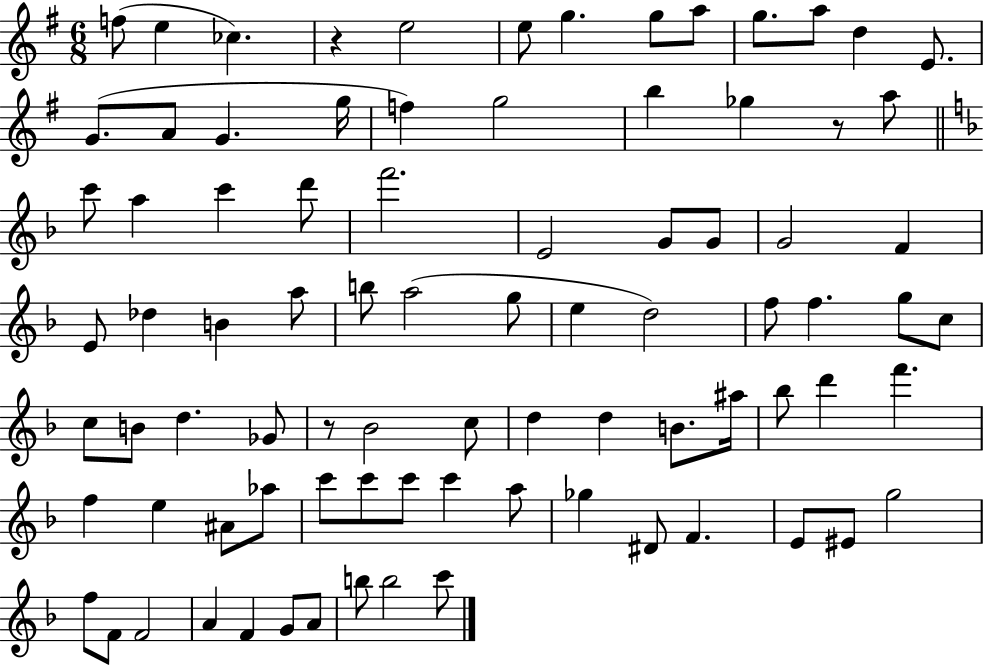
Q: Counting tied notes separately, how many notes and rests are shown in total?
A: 85